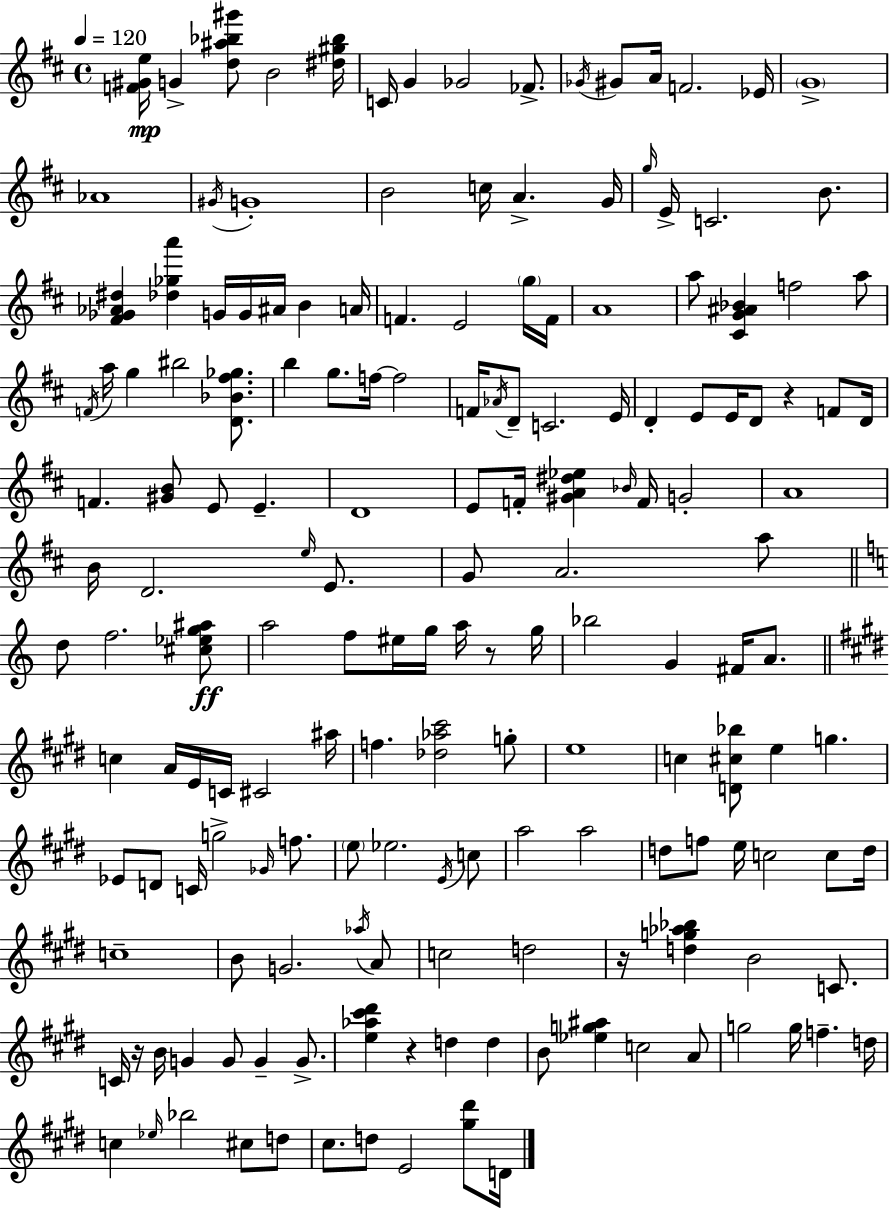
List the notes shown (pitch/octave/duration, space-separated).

[F4,G#4,E5]/s G4/q [D5,A#5,Bb5,G#6]/e B4/h [D#5,G#5,Bb5]/s C4/s G4/q Gb4/h Fb4/e. {Gb4/s} G#4/e A4/s F4/h. Eb4/s G4/w Ab4/w {G#4/s} G4/w B4/h C5/s A4/q. G4/s {G5/s} E4/s C4/h. B4/e. [F#4,Gb4,Ab4,D#5]/q [Db5,Gb5,A6]/q G4/s G4/s A#4/s B4/q A4/s F4/q. E4/h G5/s F4/s A4/w A5/e [C#4,G4,A#4,Bb4]/q F5/h A5/e {F4/s} A5/s G5/q B#5/h [D4,Bb4,F#5,Gb5]/e. B5/q G5/e. F5/s F5/h F4/s {Ab4/s} D4/e C4/h. E4/s D4/q E4/e E4/s D4/e R/q F4/e D4/s F4/q. [G#4,B4]/e E4/e E4/q. D4/w E4/e F4/s [G#4,A4,D#5,Eb5]/q {Bb4/s} F4/s G4/h A4/w B4/s D4/h. {E5/s} E4/e. G4/e A4/h. A5/e D5/e F5/h. [C#5,Eb5,G5,A#5]/e A5/h F5/e E#5/s G5/s A5/s R/e G5/s Bb5/h G4/q F#4/s A4/e. C5/q A4/s E4/s C4/s C#4/h A#5/s F5/q. [Db5,Ab5,C#6]/h G5/e E5/w C5/q [D4,C#5,Bb5]/e E5/q G5/q. Eb4/e D4/e C4/s G5/h {Gb4/s} F5/e. E5/e Eb5/h. {E4/s} C5/e A5/h A5/h D5/e F5/e E5/s C5/h C5/e D5/s C5/w B4/e G4/h. {Ab5/s} A4/e C5/h D5/h R/s [D5,G5,Ab5,Bb5]/q B4/h C4/e. C4/s R/s B4/s G4/q G4/e G4/q G4/e. [E5,Ab5,C#6,D#6]/q R/q D5/q D5/q B4/e [Eb5,G5,A#5]/q C5/h A4/e G5/h G5/s F5/q. D5/s C5/q {Eb5/s} Bb5/h C#5/e D5/e C#5/e. D5/e E4/h [G#5,D#6]/e D4/s